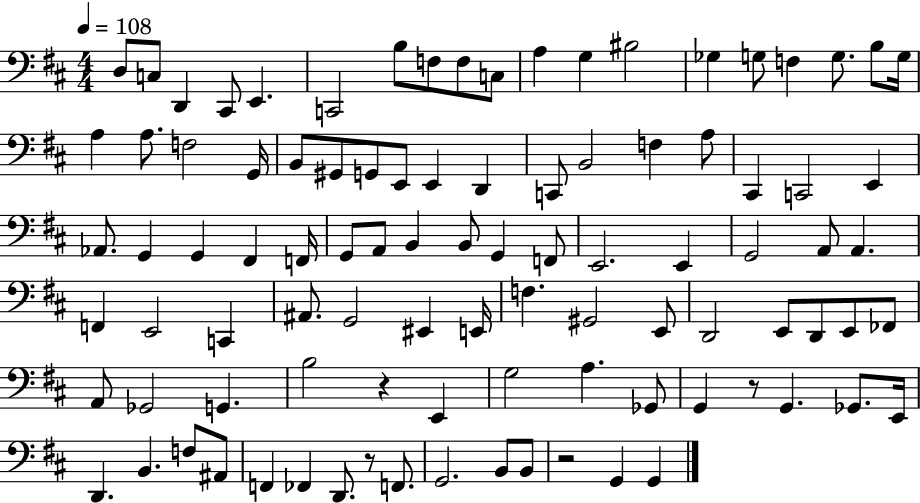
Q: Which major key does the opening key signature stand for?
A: D major